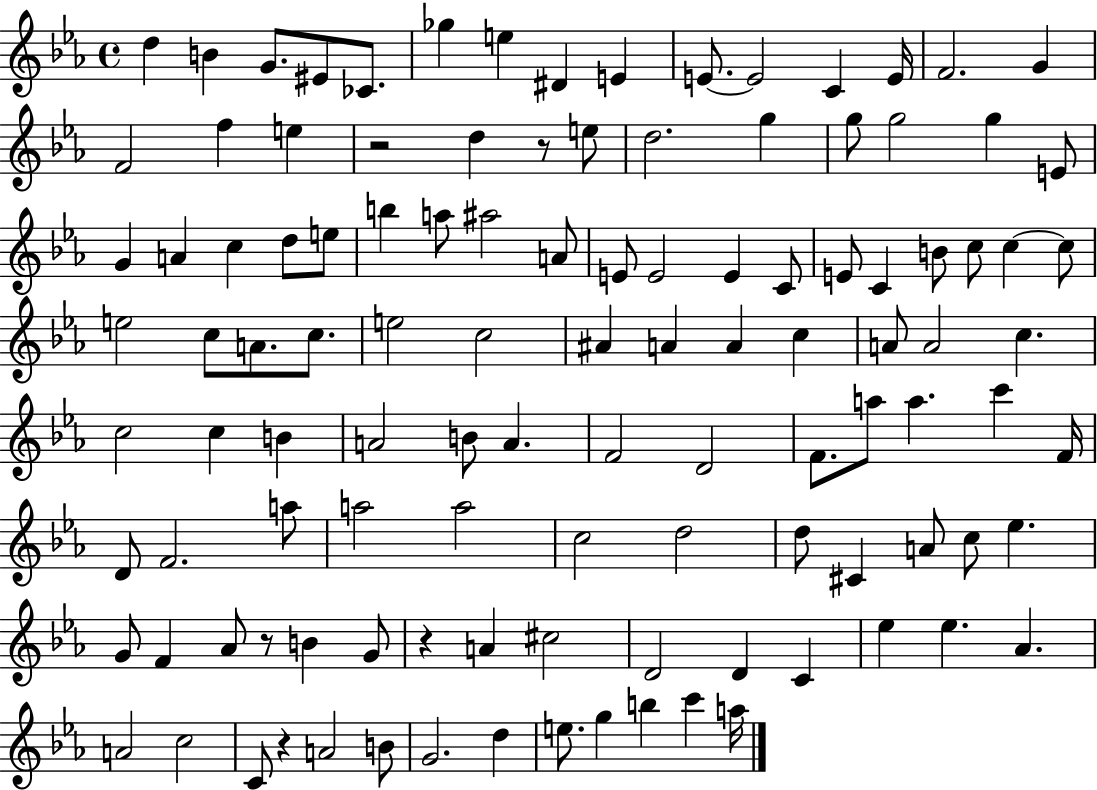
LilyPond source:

{
  \clef treble
  \time 4/4
  \defaultTimeSignature
  \key ees \major
  d''4 b'4 g'8. eis'8 ces'8. | ges''4 e''4 dis'4 e'4 | e'8.~ e'2 c'4 e'16 | f'2. g'4 | \break f'2 f''4 e''4 | r2 d''4 r8 e''8 | d''2. g''4 | g''8 g''2 g''4 e'8 | \break g'4 a'4 c''4 d''8 e''8 | b''4 a''8 ais''2 a'8 | e'8 e'2 e'4 c'8 | e'8 c'4 b'8 c''8 c''4~ c''8 | \break e''2 c''8 a'8. c''8. | e''2 c''2 | ais'4 a'4 a'4 c''4 | a'8 a'2 c''4. | \break c''2 c''4 b'4 | a'2 b'8 a'4. | f'2 d'2 | f'8. a''8 a''4. c'''4 f'16 | \break d'8 f'2. a''8 | a''2 a''2 | c''2 d''2 | d''8 cis'4 a'8 c''8 ees''4. | \break g'8 f'4 aes'8 r8 b'4 g'8 | r4 a'4 cis''2 | d'2 d'4 c'4 | ees''4 ees''4. aes'4. | \break a'2 c''2 | c'8 r4 a'2 b'8 | g'2. d''4 | e''8. g''4 b''4 c'''4 a''16 | \break \bar "|."
}